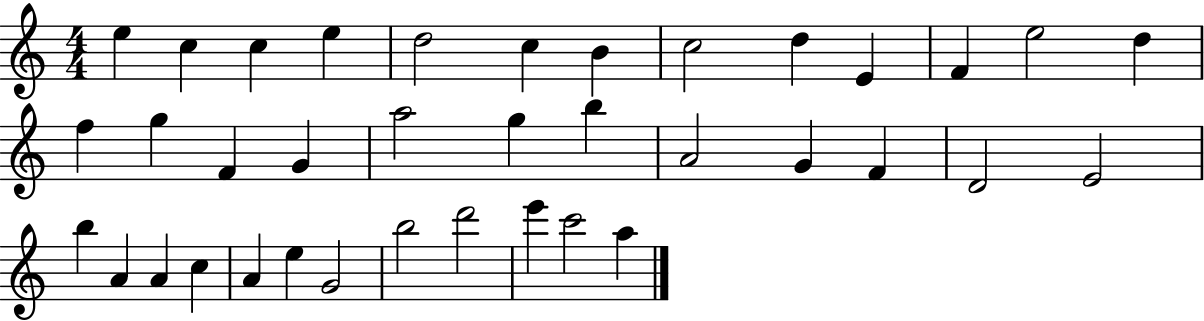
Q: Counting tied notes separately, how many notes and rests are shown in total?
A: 37